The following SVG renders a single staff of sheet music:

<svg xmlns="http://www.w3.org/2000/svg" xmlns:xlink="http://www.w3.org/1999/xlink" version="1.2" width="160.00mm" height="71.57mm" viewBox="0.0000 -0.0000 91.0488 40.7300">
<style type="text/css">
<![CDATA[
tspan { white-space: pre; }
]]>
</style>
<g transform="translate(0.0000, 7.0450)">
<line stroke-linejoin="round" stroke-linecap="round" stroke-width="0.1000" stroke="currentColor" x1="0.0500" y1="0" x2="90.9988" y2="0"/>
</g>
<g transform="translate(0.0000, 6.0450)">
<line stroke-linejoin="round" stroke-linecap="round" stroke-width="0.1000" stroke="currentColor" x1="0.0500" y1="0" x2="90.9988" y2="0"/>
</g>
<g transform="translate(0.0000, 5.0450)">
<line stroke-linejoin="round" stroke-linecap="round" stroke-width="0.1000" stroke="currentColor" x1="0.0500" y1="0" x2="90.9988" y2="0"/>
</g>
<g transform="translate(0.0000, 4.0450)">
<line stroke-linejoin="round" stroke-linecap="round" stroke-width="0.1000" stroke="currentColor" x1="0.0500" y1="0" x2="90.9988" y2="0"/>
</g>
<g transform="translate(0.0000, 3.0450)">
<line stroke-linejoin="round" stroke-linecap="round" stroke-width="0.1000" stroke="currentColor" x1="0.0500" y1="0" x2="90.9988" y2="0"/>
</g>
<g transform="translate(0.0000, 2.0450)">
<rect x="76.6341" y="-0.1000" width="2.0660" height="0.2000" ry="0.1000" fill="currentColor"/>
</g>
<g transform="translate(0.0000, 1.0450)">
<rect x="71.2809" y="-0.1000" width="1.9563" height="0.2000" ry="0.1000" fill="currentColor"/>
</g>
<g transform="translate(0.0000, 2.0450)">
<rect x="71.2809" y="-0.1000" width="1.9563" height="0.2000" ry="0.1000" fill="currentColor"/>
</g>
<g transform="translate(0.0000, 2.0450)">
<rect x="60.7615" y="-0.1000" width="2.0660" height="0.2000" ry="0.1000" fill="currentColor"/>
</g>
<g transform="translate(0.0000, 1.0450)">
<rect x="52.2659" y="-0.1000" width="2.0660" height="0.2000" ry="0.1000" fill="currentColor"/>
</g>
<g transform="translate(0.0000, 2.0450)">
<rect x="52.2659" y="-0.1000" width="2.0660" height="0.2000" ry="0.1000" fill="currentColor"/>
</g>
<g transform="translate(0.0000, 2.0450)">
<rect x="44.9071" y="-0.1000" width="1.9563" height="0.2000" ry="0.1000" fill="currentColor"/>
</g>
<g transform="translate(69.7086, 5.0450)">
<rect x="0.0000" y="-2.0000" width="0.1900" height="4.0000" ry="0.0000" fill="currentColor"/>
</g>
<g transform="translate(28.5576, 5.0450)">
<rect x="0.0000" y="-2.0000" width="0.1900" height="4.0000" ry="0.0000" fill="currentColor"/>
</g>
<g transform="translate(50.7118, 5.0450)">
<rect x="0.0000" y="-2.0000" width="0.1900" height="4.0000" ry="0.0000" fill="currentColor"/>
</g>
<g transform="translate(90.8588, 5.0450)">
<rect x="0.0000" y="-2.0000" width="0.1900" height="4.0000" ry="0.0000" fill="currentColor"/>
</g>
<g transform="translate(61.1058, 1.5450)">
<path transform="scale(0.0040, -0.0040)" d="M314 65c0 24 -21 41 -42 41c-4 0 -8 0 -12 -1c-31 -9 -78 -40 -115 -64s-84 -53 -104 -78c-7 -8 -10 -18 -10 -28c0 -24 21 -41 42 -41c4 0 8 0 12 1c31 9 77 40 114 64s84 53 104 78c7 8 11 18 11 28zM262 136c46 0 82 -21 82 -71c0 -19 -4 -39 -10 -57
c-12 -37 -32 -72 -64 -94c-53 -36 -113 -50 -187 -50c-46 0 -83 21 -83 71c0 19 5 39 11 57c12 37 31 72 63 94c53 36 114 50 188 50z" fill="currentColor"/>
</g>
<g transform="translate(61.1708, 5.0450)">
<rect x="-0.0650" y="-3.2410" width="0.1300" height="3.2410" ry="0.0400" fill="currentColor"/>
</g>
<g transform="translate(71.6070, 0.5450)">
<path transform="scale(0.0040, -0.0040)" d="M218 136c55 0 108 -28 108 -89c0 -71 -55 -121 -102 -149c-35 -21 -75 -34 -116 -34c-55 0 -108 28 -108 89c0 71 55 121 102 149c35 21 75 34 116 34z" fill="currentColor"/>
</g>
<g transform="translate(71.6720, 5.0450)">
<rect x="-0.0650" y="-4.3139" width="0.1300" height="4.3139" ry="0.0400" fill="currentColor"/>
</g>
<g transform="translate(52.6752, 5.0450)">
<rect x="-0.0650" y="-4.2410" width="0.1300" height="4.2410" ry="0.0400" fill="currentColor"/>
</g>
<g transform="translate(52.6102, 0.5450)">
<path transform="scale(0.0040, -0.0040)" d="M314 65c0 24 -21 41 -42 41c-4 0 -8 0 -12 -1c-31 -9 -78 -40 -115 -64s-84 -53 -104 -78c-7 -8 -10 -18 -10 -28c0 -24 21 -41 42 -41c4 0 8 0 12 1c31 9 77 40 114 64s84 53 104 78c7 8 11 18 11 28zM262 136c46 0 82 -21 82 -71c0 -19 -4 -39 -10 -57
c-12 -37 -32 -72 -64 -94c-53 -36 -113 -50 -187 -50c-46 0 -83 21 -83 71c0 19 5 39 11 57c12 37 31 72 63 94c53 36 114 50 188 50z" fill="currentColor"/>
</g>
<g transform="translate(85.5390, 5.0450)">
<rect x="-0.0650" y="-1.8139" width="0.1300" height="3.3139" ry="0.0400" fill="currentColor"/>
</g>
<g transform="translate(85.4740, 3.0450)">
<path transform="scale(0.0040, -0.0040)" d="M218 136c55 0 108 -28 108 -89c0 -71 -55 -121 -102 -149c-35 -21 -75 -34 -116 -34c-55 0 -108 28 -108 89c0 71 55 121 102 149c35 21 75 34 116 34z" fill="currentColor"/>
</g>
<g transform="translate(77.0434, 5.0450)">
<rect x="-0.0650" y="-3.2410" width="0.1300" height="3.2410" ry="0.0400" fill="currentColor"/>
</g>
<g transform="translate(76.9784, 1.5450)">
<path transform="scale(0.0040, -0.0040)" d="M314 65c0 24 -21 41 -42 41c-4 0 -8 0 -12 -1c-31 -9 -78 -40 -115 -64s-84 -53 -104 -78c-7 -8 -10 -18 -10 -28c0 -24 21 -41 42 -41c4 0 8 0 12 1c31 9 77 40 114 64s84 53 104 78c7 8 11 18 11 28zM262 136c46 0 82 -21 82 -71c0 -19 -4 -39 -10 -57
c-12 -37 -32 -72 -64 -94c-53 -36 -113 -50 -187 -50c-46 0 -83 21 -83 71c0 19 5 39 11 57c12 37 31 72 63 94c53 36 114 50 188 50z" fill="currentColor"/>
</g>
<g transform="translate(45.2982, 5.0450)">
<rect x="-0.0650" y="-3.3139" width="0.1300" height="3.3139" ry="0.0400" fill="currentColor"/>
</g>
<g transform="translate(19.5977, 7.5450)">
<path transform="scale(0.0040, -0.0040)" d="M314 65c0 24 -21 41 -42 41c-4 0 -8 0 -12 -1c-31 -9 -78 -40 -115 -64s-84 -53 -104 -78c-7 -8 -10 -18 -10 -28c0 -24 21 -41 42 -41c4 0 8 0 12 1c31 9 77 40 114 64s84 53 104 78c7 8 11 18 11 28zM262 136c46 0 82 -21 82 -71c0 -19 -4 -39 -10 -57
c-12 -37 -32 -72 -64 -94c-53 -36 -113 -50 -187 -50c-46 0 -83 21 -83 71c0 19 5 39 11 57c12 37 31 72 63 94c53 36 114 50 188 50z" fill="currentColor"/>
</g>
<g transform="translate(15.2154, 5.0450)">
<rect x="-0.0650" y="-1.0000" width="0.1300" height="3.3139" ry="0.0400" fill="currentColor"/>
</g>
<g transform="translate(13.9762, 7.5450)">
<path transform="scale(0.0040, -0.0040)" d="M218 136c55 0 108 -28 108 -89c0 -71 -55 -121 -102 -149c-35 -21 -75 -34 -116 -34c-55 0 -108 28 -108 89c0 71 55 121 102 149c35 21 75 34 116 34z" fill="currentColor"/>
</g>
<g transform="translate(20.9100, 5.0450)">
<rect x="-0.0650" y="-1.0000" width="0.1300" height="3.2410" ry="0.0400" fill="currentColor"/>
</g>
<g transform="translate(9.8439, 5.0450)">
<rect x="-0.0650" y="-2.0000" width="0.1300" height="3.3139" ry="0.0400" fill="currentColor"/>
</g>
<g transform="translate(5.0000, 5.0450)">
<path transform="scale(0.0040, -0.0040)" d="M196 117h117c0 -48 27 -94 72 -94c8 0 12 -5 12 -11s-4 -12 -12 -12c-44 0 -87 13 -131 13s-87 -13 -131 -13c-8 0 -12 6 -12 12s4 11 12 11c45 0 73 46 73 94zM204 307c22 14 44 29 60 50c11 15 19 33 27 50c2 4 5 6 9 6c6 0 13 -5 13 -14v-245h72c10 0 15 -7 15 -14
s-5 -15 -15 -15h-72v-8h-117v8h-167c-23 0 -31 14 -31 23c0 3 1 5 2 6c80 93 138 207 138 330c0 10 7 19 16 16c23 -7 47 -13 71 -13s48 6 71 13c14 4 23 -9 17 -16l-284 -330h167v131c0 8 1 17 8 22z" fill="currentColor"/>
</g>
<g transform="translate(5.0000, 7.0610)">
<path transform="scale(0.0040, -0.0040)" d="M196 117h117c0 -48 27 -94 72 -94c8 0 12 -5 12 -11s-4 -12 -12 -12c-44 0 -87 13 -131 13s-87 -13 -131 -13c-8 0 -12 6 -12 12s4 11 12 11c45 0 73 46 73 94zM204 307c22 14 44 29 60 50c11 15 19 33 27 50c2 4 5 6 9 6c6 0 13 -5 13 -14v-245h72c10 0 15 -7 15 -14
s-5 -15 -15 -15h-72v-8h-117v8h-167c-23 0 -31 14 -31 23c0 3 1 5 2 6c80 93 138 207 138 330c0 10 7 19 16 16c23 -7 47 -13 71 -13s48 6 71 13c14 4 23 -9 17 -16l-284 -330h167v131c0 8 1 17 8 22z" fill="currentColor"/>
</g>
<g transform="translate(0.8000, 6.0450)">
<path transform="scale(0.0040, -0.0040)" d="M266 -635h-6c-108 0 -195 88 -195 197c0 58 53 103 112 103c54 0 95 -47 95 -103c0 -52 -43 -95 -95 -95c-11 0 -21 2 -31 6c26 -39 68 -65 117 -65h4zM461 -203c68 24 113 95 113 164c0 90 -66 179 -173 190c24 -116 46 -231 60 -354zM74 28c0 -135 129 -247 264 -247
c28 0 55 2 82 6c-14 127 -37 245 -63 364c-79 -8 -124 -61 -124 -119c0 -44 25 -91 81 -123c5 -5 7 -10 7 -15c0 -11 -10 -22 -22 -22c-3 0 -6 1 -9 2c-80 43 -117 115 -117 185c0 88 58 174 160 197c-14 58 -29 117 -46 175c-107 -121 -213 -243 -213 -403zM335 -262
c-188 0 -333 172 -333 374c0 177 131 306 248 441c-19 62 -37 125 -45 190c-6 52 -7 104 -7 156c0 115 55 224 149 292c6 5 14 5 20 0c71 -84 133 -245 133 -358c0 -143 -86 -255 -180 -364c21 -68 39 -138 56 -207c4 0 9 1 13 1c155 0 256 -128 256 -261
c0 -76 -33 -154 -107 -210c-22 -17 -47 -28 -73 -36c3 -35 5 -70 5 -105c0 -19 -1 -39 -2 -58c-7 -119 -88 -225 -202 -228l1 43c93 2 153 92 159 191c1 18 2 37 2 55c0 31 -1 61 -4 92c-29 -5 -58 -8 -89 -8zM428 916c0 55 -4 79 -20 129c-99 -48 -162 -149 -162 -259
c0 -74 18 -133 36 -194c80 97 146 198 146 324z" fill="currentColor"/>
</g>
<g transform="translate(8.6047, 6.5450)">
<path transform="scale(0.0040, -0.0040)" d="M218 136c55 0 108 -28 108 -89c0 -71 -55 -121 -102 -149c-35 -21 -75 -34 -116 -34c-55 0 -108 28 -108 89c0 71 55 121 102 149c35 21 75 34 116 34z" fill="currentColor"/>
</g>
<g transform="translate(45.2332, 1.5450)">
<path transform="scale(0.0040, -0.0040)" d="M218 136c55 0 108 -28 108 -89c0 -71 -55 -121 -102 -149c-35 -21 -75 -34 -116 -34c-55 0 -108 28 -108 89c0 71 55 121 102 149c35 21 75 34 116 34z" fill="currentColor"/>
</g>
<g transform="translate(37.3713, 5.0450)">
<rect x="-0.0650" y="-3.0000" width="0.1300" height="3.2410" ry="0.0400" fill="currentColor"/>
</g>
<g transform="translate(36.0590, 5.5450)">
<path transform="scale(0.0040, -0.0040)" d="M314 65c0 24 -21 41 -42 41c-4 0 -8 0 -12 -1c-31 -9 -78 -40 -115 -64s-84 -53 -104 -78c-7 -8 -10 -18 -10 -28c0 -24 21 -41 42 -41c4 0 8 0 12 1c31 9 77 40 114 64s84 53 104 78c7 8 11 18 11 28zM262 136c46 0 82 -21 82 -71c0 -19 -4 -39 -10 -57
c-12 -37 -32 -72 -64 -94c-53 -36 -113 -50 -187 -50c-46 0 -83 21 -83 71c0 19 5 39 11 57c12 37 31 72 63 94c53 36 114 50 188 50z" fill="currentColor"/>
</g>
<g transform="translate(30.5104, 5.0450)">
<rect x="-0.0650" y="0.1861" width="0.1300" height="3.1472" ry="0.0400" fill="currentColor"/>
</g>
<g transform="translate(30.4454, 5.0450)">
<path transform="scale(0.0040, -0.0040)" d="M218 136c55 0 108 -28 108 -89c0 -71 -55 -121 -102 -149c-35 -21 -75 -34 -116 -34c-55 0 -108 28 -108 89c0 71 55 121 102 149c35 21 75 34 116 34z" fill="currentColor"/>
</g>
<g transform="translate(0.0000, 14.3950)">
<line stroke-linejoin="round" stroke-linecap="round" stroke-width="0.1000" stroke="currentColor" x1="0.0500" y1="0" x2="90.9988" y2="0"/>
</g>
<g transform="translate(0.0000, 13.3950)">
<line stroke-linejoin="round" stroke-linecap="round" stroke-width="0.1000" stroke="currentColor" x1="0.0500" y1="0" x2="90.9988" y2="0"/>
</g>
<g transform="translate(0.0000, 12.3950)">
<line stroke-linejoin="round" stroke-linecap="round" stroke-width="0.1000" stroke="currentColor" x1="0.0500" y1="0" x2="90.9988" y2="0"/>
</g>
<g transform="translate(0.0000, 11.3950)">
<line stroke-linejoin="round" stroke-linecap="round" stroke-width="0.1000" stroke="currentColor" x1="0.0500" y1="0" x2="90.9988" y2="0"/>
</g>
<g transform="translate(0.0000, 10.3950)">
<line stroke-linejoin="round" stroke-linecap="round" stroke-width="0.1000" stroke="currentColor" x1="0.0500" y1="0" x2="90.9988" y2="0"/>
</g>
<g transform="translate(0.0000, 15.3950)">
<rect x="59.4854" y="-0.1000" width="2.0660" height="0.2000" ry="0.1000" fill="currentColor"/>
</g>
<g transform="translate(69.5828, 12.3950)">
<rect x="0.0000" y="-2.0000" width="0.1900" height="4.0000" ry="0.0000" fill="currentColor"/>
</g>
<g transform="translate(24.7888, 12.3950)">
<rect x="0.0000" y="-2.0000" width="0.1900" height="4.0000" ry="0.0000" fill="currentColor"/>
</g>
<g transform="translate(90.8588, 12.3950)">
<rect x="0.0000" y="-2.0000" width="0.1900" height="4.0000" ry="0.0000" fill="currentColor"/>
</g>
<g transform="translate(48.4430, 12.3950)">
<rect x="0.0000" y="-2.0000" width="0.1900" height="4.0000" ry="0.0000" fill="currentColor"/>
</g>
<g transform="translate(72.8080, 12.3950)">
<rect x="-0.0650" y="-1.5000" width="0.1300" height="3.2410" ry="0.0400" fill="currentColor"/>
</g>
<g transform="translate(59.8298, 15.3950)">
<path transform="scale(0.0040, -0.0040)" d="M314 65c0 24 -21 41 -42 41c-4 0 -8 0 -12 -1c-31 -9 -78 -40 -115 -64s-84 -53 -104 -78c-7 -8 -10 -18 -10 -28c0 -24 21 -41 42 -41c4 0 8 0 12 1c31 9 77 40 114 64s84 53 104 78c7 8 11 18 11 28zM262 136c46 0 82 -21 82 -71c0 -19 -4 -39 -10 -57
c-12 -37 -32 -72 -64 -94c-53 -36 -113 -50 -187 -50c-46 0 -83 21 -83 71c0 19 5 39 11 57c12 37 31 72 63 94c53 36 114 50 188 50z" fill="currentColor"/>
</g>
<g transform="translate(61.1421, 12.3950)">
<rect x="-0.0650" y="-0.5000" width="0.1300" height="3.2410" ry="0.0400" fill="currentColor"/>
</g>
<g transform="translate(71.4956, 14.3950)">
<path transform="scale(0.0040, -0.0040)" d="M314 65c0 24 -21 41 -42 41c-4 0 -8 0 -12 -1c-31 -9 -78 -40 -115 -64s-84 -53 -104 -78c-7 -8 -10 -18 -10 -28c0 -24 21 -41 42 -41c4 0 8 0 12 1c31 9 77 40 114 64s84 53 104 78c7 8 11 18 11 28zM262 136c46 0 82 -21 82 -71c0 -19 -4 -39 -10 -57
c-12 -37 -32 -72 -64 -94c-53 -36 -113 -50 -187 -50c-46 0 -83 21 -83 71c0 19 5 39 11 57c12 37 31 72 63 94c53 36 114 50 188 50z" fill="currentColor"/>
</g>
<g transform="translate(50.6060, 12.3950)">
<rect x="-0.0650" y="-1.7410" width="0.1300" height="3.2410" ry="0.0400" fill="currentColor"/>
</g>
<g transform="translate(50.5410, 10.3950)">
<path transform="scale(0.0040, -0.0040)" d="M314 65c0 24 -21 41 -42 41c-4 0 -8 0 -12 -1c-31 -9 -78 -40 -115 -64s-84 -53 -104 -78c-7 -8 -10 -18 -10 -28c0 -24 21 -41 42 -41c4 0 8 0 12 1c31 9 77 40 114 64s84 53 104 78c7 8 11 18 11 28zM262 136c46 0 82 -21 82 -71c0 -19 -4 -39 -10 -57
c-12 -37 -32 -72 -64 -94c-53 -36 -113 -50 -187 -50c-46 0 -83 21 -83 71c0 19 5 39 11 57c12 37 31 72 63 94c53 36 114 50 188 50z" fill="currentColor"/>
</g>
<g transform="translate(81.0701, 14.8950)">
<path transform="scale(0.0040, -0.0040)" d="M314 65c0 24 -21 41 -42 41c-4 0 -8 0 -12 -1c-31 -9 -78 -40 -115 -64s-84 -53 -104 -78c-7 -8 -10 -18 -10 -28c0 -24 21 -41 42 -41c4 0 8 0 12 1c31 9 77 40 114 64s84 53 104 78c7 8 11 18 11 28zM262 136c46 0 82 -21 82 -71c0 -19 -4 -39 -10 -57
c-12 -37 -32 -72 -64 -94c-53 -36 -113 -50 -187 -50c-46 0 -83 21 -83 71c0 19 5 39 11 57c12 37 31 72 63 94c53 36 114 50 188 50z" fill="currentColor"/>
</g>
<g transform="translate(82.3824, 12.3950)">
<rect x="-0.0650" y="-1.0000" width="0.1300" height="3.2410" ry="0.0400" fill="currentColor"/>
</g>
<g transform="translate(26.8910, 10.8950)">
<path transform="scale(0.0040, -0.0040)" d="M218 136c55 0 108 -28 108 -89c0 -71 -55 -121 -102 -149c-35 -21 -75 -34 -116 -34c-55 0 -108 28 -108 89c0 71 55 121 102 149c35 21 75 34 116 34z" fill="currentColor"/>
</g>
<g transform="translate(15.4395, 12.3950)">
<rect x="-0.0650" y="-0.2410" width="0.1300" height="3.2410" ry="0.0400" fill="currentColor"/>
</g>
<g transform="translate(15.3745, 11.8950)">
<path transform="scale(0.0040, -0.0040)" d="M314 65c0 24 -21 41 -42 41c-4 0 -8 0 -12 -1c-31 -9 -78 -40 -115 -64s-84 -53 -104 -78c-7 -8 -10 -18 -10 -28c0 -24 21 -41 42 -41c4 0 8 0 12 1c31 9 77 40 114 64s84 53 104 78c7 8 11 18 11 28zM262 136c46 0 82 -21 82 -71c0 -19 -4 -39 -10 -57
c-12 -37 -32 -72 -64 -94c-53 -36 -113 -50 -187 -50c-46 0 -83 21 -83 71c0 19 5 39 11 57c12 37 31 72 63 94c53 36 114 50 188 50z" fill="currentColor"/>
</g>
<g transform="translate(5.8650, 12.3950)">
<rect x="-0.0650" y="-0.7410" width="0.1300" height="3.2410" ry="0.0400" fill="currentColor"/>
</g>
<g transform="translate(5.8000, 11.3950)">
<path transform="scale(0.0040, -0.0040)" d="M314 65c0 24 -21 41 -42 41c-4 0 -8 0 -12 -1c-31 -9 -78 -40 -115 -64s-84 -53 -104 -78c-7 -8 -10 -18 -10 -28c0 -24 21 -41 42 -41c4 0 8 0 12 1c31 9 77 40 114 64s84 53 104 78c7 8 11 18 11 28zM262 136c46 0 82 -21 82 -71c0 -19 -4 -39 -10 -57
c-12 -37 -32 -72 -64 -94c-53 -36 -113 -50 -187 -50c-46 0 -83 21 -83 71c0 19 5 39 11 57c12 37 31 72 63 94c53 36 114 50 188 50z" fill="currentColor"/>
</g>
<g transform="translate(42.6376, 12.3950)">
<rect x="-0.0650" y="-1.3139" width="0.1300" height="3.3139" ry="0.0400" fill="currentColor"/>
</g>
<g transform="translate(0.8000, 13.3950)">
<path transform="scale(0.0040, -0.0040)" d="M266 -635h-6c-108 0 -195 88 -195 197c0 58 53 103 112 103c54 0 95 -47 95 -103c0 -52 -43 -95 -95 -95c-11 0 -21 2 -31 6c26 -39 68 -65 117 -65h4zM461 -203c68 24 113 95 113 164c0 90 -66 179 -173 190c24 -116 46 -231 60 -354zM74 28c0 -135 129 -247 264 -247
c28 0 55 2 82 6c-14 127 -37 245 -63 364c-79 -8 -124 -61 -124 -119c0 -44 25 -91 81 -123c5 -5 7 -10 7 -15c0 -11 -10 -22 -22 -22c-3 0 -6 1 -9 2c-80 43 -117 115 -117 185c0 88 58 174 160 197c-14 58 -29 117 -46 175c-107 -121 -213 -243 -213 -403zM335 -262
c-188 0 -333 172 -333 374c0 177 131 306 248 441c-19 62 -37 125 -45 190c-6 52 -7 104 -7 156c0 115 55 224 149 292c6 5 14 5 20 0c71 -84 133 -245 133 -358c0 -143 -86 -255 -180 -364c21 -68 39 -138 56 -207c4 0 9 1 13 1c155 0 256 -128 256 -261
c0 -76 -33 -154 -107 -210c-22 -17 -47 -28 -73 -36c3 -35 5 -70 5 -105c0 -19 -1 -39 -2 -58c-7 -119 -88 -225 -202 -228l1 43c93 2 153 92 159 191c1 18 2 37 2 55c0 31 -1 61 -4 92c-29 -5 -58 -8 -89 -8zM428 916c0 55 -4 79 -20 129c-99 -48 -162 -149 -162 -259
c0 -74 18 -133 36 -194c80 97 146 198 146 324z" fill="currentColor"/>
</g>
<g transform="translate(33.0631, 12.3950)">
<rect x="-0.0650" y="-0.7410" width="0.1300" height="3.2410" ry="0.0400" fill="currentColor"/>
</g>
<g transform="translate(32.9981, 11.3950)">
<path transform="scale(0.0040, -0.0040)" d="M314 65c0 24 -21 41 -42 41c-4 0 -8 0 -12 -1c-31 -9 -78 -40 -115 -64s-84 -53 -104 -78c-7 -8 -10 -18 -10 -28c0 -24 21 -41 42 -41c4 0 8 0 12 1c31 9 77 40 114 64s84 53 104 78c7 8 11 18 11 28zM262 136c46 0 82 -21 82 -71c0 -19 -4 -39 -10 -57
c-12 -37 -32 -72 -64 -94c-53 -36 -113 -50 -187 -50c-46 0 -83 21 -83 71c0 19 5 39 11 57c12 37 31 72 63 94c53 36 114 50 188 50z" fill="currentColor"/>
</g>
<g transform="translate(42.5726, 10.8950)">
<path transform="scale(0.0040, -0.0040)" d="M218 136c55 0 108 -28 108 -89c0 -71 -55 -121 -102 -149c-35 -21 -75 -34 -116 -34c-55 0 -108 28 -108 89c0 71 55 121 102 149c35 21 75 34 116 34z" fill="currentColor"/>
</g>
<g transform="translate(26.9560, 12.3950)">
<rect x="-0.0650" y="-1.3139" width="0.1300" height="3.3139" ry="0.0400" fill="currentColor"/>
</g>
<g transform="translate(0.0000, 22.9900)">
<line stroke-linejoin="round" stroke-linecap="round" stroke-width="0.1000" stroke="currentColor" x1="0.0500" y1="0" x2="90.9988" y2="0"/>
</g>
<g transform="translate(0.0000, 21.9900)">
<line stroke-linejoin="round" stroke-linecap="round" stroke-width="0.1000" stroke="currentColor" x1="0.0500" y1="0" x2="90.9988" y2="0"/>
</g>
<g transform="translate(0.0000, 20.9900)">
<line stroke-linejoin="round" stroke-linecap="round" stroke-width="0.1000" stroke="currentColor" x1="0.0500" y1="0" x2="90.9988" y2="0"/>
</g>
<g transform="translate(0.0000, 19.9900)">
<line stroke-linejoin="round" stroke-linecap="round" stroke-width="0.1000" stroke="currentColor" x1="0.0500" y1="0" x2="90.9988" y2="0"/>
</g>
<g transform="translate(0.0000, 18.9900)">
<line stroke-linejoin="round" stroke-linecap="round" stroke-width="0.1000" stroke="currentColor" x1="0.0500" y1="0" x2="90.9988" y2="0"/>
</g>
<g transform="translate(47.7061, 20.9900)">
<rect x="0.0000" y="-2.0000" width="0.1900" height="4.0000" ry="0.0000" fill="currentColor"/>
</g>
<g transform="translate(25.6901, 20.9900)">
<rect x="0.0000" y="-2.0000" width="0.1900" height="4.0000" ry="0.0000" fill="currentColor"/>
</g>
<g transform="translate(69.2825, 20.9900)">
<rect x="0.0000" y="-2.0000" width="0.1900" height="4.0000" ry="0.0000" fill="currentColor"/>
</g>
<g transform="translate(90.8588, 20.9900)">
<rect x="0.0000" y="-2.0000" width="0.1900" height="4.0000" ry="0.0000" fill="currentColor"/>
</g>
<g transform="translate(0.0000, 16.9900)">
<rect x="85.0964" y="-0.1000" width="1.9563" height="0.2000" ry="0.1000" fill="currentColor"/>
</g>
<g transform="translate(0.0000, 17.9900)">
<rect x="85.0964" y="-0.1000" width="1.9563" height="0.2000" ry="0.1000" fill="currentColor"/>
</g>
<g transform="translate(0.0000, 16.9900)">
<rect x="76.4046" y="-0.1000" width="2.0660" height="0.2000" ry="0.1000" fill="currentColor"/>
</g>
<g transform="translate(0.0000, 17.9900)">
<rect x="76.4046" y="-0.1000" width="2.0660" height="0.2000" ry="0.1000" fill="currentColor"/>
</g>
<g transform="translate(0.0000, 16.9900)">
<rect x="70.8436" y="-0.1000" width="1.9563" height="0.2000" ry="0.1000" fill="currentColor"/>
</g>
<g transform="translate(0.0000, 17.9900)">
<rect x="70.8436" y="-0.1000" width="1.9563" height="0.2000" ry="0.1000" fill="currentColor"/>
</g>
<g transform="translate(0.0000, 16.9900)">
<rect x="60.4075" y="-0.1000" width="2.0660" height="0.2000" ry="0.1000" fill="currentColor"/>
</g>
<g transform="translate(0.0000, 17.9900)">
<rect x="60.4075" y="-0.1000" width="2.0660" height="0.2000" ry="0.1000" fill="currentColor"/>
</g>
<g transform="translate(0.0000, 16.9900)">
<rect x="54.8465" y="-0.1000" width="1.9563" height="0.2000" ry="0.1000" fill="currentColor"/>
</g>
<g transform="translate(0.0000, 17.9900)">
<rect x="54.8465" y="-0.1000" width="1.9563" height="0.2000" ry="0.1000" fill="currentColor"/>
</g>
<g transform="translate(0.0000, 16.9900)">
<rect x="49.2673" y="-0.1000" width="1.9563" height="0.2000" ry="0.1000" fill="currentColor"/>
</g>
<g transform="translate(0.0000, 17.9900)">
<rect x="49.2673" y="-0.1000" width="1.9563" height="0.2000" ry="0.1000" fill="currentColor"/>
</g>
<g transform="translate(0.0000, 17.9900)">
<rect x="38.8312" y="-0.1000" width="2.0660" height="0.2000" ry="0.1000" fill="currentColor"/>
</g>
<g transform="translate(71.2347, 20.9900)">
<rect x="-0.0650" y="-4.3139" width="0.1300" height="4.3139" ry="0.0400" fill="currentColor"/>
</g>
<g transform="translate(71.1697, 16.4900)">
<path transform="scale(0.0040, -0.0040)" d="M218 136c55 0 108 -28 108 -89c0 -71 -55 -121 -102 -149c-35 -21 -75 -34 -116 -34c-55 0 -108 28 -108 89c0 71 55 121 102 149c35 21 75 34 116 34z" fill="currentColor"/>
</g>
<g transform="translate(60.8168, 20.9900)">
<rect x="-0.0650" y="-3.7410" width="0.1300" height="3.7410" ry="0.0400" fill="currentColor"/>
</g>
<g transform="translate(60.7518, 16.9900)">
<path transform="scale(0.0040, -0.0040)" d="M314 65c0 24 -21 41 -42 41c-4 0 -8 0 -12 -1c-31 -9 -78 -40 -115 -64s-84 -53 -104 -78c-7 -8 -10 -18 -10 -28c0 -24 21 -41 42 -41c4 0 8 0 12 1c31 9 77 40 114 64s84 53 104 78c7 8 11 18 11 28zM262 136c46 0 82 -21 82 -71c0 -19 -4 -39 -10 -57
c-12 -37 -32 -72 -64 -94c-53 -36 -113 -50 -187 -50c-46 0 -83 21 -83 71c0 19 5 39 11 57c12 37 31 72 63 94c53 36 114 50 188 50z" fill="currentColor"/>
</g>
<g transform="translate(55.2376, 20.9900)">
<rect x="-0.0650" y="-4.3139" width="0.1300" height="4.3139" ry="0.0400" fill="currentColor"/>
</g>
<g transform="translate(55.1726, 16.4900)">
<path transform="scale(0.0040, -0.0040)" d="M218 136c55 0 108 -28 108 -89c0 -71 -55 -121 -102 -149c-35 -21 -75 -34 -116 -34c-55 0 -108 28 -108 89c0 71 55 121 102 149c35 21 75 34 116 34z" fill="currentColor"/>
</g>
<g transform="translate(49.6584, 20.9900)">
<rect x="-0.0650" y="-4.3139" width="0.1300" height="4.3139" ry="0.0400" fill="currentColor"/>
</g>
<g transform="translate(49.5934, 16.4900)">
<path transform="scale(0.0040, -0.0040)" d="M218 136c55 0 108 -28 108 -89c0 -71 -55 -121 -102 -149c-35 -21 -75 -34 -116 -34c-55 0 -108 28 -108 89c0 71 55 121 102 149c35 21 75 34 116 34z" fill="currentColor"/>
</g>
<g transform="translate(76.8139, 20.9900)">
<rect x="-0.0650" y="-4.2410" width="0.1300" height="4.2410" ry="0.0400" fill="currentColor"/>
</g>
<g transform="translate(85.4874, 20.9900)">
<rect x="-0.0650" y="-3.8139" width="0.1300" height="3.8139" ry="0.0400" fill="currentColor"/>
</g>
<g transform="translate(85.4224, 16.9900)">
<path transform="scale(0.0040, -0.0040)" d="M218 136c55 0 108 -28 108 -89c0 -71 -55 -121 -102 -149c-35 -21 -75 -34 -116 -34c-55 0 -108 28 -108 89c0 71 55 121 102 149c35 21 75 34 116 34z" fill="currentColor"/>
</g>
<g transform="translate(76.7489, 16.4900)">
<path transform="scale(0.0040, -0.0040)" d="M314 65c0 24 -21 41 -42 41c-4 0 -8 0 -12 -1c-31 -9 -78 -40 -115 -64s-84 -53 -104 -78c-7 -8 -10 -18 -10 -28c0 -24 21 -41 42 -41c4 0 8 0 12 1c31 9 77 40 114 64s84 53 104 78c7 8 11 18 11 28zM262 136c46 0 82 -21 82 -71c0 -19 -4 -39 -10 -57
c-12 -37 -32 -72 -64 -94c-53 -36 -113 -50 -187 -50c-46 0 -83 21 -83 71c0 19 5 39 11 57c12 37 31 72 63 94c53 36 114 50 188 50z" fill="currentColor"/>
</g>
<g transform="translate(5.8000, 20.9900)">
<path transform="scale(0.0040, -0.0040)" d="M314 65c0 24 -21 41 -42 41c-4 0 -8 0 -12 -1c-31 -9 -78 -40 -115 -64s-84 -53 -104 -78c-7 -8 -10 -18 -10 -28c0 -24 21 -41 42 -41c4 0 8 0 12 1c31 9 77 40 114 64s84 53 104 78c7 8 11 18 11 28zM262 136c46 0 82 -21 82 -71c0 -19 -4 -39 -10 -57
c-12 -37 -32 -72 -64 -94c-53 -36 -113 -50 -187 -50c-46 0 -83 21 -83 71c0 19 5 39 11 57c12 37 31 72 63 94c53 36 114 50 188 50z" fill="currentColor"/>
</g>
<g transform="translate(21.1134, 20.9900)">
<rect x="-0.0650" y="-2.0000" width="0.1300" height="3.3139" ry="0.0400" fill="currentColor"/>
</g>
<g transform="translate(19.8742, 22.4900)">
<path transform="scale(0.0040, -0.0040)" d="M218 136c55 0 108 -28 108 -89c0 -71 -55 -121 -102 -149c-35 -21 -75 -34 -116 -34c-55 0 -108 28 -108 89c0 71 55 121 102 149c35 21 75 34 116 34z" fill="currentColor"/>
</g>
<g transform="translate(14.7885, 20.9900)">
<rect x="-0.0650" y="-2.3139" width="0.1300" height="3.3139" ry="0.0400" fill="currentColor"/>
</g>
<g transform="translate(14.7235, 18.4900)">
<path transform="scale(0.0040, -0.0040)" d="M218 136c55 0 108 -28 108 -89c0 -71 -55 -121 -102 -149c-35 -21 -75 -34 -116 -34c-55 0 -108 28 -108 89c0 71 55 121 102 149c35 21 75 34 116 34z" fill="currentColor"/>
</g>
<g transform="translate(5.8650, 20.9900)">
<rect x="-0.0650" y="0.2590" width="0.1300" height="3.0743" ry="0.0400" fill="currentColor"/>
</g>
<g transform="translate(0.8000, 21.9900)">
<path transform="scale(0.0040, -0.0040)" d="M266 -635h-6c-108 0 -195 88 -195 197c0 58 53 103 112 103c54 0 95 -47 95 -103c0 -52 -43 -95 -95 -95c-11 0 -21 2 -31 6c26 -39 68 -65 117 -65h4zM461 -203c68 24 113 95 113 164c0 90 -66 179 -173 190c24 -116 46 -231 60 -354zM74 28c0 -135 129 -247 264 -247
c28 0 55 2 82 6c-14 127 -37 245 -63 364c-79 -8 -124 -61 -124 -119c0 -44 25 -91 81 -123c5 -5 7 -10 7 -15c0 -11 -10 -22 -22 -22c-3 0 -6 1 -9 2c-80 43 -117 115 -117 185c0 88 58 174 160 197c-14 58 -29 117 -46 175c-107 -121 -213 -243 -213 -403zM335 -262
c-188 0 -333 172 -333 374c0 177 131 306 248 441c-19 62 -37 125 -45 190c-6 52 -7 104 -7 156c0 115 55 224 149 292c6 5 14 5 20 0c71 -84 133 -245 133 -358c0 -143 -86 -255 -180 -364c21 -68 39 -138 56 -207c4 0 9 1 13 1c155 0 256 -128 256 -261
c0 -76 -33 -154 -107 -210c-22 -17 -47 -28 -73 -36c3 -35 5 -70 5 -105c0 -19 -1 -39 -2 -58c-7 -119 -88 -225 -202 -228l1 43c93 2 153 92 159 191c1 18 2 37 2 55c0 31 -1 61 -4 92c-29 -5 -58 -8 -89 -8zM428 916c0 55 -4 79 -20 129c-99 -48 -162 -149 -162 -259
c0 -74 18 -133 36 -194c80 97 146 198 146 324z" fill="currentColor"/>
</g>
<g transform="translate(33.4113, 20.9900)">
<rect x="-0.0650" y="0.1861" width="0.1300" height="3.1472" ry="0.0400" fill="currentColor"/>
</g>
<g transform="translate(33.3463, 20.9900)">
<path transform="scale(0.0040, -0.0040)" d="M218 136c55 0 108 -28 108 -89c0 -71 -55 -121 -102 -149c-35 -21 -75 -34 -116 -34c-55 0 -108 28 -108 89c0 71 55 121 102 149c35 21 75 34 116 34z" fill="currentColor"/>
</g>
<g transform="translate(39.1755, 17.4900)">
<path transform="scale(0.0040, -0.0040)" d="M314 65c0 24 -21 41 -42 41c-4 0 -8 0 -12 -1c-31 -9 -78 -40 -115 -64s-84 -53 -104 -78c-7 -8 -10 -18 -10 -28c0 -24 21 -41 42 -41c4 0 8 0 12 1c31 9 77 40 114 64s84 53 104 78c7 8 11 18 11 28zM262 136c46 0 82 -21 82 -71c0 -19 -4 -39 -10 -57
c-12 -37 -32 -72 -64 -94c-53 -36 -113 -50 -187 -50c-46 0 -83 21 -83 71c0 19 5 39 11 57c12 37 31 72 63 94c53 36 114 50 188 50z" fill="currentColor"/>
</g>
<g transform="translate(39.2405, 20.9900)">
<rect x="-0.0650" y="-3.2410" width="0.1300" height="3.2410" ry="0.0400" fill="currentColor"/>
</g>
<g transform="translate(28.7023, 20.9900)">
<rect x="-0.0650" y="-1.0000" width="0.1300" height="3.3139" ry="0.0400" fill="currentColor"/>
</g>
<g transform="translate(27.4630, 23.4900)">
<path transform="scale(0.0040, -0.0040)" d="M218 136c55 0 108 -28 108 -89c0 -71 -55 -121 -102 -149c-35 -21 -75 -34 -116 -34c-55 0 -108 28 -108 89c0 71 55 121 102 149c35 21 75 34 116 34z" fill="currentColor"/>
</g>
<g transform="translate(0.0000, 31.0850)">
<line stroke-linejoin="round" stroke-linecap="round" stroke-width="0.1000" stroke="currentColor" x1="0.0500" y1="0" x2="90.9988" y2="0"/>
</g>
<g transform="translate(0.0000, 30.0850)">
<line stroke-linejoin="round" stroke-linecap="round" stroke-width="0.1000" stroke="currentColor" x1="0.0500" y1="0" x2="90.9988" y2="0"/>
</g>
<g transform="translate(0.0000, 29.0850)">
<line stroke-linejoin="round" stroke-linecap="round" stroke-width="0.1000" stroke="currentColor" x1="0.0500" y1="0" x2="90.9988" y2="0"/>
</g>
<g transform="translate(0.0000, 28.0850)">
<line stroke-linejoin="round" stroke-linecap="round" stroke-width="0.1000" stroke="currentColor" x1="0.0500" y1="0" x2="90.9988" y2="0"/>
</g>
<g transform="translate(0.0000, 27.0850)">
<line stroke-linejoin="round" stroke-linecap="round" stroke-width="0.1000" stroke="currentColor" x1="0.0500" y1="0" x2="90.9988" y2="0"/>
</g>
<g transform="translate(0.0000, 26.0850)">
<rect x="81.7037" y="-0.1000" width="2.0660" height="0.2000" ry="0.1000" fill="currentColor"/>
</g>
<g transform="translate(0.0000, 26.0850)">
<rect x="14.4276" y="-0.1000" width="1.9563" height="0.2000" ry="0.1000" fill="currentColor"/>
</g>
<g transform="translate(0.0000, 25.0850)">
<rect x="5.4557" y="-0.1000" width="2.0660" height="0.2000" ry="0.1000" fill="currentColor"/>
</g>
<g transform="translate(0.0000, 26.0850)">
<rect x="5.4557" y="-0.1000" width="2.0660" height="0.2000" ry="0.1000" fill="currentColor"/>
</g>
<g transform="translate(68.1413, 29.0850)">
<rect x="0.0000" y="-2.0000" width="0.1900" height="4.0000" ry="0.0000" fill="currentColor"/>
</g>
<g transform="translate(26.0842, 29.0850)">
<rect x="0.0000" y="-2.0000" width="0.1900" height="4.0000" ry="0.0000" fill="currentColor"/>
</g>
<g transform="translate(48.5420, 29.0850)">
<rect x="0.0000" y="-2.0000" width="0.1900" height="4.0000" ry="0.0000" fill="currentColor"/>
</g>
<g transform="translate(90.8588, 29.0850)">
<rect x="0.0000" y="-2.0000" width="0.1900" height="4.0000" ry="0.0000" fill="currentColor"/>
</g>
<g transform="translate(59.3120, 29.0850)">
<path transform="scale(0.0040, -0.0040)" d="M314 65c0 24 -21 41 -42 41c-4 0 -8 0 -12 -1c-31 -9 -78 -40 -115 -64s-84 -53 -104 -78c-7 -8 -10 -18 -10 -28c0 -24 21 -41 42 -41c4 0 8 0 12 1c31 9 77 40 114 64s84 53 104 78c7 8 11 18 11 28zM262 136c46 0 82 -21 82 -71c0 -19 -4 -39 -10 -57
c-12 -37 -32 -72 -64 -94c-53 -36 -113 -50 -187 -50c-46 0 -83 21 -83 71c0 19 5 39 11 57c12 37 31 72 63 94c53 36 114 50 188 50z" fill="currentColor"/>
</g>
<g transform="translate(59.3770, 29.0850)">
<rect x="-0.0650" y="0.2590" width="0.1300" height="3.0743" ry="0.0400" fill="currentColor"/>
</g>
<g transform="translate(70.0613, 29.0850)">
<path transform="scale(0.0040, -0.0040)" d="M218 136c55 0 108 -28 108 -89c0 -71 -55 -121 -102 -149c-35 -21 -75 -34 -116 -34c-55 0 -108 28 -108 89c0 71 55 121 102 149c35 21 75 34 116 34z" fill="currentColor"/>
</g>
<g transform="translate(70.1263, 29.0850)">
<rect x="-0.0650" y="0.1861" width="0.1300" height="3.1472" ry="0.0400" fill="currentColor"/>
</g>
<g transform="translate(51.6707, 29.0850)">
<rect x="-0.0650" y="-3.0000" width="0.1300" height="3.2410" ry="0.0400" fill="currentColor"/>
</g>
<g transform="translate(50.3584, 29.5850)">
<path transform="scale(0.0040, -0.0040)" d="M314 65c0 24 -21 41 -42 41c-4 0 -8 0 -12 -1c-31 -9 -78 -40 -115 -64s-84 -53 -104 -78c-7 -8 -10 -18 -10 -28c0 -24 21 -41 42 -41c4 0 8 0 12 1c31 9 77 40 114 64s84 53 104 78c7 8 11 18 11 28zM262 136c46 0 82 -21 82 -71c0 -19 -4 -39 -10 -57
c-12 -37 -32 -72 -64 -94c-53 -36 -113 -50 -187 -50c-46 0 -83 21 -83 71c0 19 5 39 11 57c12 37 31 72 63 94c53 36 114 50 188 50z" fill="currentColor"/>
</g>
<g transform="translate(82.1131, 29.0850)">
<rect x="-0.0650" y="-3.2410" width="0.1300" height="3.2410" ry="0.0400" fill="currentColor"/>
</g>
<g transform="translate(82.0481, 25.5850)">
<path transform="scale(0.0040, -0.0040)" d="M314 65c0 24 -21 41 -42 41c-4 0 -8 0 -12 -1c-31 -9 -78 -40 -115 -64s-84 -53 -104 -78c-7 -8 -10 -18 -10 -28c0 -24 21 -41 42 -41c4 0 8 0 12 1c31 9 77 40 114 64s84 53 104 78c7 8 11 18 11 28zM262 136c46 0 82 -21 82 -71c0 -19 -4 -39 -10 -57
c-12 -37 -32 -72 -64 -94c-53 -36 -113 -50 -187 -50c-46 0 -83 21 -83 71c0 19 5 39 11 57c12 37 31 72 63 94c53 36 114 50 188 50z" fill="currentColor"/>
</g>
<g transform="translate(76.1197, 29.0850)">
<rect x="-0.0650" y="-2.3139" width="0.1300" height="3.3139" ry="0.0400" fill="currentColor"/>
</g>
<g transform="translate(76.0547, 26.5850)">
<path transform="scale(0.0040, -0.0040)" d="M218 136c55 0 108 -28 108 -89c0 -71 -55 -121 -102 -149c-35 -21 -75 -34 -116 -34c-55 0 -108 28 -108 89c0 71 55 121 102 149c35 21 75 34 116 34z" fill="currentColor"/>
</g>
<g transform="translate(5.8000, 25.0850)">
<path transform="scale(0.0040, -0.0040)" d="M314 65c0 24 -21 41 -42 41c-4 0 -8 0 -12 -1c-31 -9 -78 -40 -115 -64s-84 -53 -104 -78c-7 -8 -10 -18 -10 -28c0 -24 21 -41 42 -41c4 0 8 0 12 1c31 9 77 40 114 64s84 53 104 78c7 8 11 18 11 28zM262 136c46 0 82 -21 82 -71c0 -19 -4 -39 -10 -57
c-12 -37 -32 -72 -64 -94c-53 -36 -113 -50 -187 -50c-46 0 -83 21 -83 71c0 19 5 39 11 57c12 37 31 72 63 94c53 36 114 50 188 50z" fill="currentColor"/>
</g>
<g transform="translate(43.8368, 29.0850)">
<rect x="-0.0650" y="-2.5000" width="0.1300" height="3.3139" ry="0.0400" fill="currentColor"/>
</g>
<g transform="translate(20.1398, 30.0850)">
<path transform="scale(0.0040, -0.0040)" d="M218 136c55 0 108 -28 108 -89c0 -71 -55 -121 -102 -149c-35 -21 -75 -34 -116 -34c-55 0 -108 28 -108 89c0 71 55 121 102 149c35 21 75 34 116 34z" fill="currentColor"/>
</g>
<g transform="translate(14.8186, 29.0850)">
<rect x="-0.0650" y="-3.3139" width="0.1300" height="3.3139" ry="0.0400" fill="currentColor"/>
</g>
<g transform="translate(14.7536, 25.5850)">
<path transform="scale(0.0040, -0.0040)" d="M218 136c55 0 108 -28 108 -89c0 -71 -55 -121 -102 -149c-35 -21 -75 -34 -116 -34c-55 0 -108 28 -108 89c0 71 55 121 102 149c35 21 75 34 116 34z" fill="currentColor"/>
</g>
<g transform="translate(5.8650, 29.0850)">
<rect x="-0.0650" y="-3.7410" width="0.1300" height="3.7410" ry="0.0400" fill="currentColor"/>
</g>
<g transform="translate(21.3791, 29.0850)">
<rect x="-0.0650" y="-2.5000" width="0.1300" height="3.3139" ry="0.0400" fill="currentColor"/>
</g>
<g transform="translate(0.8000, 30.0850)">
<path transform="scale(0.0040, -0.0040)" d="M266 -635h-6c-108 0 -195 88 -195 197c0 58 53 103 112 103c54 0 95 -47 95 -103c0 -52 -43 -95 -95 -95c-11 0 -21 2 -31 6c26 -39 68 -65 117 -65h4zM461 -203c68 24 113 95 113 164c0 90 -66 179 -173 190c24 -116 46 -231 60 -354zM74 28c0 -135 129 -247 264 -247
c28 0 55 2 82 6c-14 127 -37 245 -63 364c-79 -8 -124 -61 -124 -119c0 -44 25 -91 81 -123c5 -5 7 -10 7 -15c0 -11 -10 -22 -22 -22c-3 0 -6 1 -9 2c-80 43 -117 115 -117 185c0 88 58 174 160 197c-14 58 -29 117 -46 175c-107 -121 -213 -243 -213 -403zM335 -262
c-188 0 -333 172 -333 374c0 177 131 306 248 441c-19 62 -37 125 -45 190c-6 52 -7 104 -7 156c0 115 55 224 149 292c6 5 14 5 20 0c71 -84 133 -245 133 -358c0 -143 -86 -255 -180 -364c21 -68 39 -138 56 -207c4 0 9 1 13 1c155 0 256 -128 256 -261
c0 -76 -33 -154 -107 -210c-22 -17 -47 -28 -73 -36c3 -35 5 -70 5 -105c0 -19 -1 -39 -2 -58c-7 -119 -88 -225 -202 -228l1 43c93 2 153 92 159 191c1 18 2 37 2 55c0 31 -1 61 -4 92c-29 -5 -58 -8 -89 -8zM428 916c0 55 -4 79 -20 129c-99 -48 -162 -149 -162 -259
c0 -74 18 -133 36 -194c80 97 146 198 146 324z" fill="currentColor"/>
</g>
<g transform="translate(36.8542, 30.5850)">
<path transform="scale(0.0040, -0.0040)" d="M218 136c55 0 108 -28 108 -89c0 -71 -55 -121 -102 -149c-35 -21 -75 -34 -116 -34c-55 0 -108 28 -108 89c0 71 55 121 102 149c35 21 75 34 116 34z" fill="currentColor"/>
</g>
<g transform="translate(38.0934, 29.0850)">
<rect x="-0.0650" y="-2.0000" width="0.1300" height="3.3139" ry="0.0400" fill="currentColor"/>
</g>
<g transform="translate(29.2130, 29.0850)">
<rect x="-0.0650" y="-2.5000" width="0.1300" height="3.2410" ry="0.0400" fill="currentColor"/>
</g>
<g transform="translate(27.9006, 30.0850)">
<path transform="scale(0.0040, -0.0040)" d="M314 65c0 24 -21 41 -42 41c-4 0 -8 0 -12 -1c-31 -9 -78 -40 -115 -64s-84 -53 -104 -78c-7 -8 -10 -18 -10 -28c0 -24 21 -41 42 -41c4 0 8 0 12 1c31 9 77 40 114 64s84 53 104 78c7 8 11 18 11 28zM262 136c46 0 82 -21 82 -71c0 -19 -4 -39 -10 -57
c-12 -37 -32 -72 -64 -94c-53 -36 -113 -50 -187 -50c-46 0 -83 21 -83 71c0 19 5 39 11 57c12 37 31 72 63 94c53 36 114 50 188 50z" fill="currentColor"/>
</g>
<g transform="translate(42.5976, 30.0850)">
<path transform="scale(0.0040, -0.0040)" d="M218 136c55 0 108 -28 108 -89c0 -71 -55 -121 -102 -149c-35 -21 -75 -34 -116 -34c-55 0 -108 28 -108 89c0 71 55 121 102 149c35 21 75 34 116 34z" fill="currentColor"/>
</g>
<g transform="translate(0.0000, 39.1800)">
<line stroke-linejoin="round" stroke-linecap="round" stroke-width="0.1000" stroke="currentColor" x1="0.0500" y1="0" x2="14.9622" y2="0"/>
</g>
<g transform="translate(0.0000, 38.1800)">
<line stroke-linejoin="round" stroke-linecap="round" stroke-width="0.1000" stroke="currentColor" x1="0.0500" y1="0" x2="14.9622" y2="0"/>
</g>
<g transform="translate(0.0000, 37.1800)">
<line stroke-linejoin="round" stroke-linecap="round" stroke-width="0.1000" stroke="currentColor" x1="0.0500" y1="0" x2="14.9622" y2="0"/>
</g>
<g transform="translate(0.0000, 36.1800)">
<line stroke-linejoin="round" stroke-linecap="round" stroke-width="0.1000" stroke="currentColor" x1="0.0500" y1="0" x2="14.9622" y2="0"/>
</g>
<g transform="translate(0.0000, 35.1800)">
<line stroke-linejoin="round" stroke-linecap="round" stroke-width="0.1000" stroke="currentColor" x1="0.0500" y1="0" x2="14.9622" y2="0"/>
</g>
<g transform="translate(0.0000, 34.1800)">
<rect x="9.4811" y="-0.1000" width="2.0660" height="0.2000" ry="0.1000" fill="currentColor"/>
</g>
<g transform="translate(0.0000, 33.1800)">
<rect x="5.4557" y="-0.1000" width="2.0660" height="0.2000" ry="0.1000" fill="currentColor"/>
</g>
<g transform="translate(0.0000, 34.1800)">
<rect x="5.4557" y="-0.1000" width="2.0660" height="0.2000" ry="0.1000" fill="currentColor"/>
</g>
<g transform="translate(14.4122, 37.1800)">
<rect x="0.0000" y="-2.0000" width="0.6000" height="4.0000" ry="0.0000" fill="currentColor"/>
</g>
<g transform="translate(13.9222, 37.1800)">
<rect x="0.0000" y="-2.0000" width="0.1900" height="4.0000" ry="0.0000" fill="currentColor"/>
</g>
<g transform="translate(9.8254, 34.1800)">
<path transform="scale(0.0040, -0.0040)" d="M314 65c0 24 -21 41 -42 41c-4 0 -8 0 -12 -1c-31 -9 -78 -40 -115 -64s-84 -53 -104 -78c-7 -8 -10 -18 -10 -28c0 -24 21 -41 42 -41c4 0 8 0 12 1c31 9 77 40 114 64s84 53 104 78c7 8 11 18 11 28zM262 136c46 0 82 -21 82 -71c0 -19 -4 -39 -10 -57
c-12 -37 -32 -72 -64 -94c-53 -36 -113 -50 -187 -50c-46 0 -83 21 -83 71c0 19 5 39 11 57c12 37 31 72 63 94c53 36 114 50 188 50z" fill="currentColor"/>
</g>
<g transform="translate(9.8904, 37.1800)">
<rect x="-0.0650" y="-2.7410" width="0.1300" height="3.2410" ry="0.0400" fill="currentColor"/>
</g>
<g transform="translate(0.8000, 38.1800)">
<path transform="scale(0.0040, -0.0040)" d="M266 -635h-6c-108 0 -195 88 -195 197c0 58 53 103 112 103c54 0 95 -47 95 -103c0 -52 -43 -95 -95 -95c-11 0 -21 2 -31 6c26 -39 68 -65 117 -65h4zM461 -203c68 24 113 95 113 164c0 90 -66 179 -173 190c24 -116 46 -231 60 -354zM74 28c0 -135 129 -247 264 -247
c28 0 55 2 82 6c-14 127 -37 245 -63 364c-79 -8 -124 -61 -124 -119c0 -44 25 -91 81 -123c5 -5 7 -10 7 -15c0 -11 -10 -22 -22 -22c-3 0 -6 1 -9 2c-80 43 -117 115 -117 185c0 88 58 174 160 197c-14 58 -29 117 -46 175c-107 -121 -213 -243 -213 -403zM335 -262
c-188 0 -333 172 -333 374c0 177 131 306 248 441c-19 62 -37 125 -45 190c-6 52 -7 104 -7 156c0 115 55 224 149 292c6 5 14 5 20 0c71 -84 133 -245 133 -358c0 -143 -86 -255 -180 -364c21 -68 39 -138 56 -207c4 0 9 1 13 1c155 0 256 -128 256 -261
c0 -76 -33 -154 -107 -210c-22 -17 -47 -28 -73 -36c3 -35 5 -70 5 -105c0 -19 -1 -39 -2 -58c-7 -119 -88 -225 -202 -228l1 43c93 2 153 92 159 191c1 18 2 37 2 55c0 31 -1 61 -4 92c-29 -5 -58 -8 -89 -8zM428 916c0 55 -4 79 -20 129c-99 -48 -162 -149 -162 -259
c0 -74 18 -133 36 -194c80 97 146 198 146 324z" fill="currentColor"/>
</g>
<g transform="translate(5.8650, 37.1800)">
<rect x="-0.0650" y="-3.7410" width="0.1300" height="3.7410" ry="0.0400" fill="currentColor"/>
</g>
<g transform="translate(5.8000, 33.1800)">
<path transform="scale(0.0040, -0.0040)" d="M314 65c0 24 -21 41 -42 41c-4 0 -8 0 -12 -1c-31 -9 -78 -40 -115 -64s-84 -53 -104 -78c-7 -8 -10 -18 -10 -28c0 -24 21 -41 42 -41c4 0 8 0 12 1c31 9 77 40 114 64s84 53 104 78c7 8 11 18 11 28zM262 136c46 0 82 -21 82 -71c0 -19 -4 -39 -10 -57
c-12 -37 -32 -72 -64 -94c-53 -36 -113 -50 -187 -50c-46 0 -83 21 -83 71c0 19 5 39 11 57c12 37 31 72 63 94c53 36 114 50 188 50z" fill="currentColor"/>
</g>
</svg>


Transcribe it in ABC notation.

X:1
T:
M:4/4
L:1/8
K:C
F2 D2 D4 | B2 A4 b2 | d'4 b4 | d'2 b4 f2 |
d4 c4 | e2 d4 e2 | f4 C4 | E4 D4 |
B4 g2 F2 | D2 B2 b4 | d'2 d'2 c'4 | d'2 d'4 c'2 |
c'4 b2 G2 | G4 F2 G2 | A4 B4 | B2 g2 b4 |
c'4 a4 |]